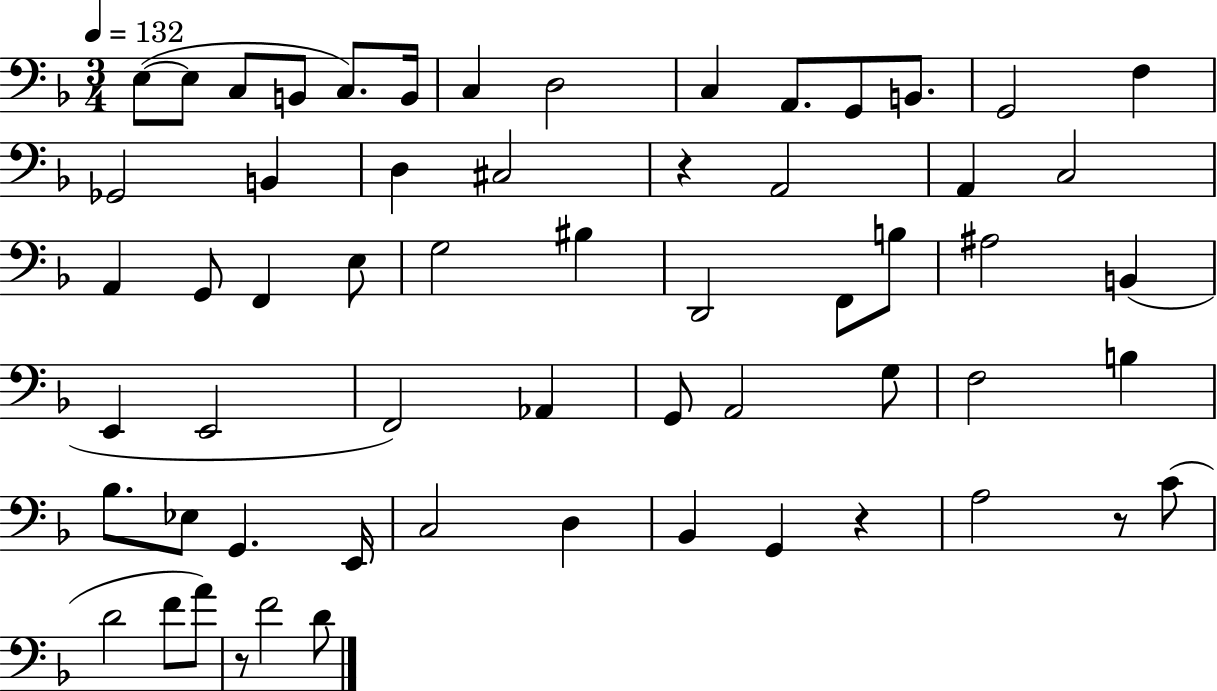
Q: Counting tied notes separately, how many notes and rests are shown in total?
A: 60